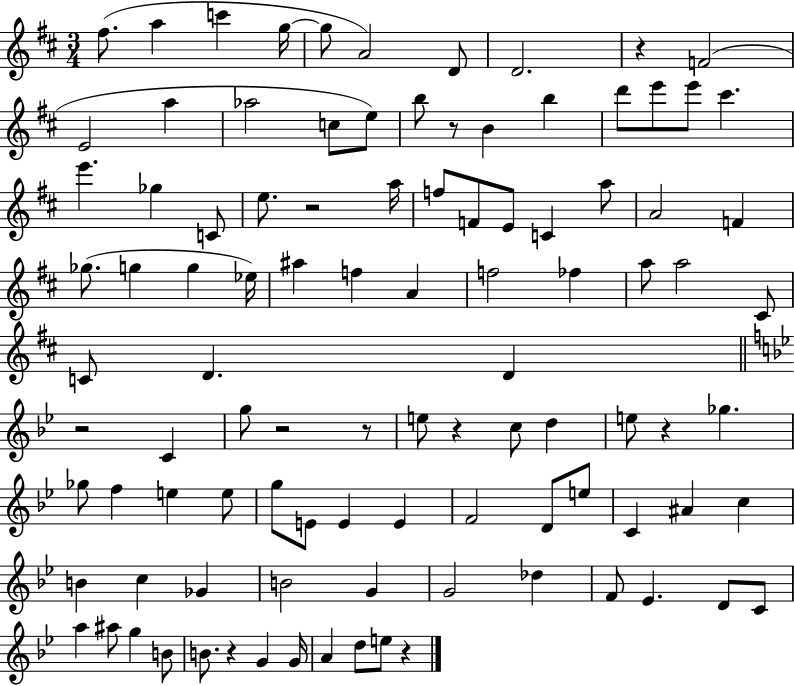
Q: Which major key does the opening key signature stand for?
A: D major